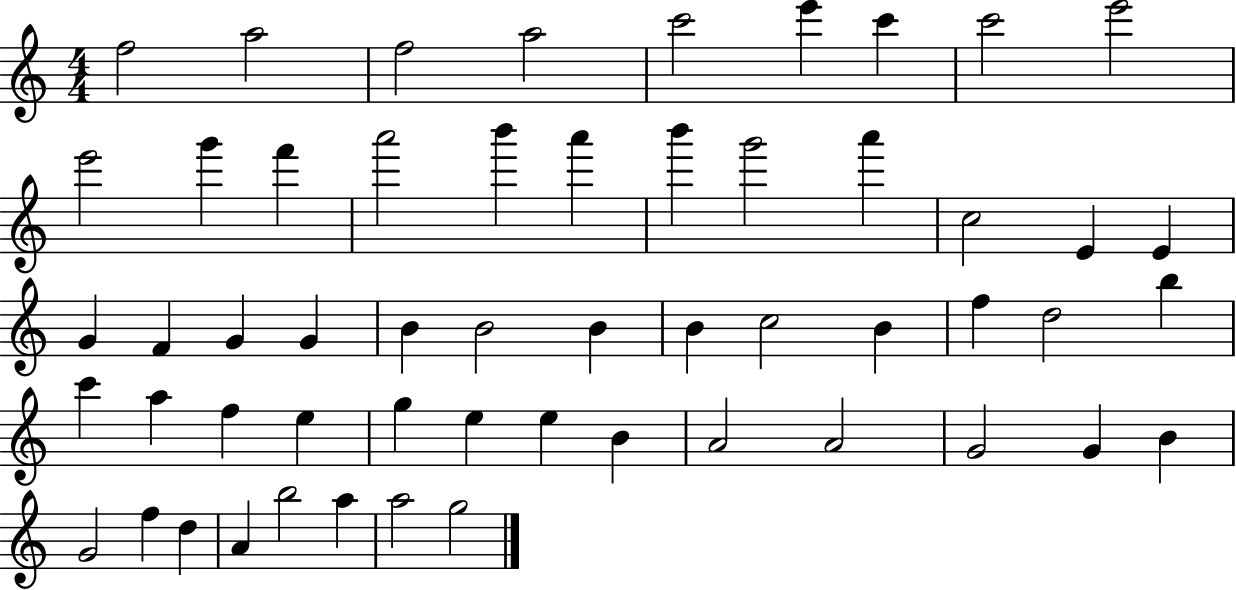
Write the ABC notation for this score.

X:1
T:
M:4/4
L:1/8
K:C
f4 a4 | f4 a4 | c'4 e'2 c'2 | c'4 e'4 |
e'4 g'2 f'2 | a'4 b'2 a'2 | b'2 g'4 a'2 | c4 E2 E2 |
G2 F2 G2 G2 | B2 B4 B2 | B2 c4 B2 | f2 d4 b2 |
c'2 a2 f2 e2 | g2 e2 e2 B2 | A4 A4 | G4 G2 B2 |
G4 f2 d2 | A2 b4 a2 | a4 g4 |]